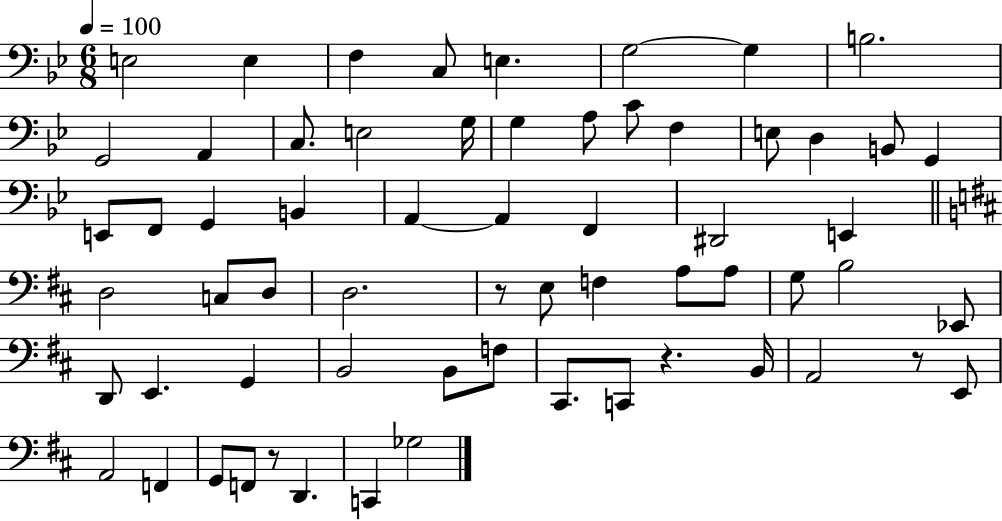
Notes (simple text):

E3/h E3/q F3/q C3/e E3/q. G3/h G3/q B3/h. G2/h A2/q C3/e. E3/h G3/s G3/q A3/e C4/e F3/q E3/e D3/q B2/e G2/q E2/e F2/e G2/q B2/q A2/q A2/q F2/q D#2/h E2/q D3/h C3/e D3/e D3/h. R/e E3/e F3/q A3/e A3/e G3/e B3/h Eb2/e D2/e E2/q. G2/q B2/h B2/e F3/e C#2/e. C2/e R/q. B2/s A2/h R/e E2/e A2/h F2/q G2/e F2/e R/e D2/q. C2/q Gb3/h